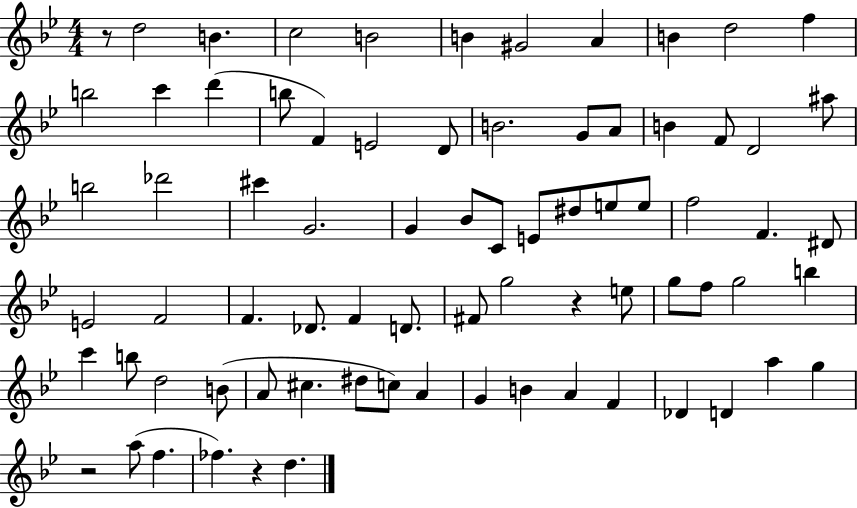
R/e D5/h B4/q. C5/h B4/h B4/q G#4/h A4/q B4/q D5/h F5/q B5/h C6/q D6/q B5/e F4/q E4/h D4/e B4/h. G4/e A4/e B4/q F4/e D4/h A#5/e B5/h Db6/h C#6/q G4/h. G4/q Bb4/e C4/e E4/e D#5/e E5/e E5/e F5/h F4/q. D#4/e E4/h F4/h F4/q. Db4/e. F4/q D4/e. F#4/e G5/h R/q E5/e G5/e F5/e G5/h B5/q C6/q B5/e D5/h B4/e A4/e C#5/q. D#5/e C5/e A4/q G4/q B4/q A4/q F4/q Db4/q D4/q A5/q G5/q R/h A5/e F5/q. Fb5/q. R/q D5/q.